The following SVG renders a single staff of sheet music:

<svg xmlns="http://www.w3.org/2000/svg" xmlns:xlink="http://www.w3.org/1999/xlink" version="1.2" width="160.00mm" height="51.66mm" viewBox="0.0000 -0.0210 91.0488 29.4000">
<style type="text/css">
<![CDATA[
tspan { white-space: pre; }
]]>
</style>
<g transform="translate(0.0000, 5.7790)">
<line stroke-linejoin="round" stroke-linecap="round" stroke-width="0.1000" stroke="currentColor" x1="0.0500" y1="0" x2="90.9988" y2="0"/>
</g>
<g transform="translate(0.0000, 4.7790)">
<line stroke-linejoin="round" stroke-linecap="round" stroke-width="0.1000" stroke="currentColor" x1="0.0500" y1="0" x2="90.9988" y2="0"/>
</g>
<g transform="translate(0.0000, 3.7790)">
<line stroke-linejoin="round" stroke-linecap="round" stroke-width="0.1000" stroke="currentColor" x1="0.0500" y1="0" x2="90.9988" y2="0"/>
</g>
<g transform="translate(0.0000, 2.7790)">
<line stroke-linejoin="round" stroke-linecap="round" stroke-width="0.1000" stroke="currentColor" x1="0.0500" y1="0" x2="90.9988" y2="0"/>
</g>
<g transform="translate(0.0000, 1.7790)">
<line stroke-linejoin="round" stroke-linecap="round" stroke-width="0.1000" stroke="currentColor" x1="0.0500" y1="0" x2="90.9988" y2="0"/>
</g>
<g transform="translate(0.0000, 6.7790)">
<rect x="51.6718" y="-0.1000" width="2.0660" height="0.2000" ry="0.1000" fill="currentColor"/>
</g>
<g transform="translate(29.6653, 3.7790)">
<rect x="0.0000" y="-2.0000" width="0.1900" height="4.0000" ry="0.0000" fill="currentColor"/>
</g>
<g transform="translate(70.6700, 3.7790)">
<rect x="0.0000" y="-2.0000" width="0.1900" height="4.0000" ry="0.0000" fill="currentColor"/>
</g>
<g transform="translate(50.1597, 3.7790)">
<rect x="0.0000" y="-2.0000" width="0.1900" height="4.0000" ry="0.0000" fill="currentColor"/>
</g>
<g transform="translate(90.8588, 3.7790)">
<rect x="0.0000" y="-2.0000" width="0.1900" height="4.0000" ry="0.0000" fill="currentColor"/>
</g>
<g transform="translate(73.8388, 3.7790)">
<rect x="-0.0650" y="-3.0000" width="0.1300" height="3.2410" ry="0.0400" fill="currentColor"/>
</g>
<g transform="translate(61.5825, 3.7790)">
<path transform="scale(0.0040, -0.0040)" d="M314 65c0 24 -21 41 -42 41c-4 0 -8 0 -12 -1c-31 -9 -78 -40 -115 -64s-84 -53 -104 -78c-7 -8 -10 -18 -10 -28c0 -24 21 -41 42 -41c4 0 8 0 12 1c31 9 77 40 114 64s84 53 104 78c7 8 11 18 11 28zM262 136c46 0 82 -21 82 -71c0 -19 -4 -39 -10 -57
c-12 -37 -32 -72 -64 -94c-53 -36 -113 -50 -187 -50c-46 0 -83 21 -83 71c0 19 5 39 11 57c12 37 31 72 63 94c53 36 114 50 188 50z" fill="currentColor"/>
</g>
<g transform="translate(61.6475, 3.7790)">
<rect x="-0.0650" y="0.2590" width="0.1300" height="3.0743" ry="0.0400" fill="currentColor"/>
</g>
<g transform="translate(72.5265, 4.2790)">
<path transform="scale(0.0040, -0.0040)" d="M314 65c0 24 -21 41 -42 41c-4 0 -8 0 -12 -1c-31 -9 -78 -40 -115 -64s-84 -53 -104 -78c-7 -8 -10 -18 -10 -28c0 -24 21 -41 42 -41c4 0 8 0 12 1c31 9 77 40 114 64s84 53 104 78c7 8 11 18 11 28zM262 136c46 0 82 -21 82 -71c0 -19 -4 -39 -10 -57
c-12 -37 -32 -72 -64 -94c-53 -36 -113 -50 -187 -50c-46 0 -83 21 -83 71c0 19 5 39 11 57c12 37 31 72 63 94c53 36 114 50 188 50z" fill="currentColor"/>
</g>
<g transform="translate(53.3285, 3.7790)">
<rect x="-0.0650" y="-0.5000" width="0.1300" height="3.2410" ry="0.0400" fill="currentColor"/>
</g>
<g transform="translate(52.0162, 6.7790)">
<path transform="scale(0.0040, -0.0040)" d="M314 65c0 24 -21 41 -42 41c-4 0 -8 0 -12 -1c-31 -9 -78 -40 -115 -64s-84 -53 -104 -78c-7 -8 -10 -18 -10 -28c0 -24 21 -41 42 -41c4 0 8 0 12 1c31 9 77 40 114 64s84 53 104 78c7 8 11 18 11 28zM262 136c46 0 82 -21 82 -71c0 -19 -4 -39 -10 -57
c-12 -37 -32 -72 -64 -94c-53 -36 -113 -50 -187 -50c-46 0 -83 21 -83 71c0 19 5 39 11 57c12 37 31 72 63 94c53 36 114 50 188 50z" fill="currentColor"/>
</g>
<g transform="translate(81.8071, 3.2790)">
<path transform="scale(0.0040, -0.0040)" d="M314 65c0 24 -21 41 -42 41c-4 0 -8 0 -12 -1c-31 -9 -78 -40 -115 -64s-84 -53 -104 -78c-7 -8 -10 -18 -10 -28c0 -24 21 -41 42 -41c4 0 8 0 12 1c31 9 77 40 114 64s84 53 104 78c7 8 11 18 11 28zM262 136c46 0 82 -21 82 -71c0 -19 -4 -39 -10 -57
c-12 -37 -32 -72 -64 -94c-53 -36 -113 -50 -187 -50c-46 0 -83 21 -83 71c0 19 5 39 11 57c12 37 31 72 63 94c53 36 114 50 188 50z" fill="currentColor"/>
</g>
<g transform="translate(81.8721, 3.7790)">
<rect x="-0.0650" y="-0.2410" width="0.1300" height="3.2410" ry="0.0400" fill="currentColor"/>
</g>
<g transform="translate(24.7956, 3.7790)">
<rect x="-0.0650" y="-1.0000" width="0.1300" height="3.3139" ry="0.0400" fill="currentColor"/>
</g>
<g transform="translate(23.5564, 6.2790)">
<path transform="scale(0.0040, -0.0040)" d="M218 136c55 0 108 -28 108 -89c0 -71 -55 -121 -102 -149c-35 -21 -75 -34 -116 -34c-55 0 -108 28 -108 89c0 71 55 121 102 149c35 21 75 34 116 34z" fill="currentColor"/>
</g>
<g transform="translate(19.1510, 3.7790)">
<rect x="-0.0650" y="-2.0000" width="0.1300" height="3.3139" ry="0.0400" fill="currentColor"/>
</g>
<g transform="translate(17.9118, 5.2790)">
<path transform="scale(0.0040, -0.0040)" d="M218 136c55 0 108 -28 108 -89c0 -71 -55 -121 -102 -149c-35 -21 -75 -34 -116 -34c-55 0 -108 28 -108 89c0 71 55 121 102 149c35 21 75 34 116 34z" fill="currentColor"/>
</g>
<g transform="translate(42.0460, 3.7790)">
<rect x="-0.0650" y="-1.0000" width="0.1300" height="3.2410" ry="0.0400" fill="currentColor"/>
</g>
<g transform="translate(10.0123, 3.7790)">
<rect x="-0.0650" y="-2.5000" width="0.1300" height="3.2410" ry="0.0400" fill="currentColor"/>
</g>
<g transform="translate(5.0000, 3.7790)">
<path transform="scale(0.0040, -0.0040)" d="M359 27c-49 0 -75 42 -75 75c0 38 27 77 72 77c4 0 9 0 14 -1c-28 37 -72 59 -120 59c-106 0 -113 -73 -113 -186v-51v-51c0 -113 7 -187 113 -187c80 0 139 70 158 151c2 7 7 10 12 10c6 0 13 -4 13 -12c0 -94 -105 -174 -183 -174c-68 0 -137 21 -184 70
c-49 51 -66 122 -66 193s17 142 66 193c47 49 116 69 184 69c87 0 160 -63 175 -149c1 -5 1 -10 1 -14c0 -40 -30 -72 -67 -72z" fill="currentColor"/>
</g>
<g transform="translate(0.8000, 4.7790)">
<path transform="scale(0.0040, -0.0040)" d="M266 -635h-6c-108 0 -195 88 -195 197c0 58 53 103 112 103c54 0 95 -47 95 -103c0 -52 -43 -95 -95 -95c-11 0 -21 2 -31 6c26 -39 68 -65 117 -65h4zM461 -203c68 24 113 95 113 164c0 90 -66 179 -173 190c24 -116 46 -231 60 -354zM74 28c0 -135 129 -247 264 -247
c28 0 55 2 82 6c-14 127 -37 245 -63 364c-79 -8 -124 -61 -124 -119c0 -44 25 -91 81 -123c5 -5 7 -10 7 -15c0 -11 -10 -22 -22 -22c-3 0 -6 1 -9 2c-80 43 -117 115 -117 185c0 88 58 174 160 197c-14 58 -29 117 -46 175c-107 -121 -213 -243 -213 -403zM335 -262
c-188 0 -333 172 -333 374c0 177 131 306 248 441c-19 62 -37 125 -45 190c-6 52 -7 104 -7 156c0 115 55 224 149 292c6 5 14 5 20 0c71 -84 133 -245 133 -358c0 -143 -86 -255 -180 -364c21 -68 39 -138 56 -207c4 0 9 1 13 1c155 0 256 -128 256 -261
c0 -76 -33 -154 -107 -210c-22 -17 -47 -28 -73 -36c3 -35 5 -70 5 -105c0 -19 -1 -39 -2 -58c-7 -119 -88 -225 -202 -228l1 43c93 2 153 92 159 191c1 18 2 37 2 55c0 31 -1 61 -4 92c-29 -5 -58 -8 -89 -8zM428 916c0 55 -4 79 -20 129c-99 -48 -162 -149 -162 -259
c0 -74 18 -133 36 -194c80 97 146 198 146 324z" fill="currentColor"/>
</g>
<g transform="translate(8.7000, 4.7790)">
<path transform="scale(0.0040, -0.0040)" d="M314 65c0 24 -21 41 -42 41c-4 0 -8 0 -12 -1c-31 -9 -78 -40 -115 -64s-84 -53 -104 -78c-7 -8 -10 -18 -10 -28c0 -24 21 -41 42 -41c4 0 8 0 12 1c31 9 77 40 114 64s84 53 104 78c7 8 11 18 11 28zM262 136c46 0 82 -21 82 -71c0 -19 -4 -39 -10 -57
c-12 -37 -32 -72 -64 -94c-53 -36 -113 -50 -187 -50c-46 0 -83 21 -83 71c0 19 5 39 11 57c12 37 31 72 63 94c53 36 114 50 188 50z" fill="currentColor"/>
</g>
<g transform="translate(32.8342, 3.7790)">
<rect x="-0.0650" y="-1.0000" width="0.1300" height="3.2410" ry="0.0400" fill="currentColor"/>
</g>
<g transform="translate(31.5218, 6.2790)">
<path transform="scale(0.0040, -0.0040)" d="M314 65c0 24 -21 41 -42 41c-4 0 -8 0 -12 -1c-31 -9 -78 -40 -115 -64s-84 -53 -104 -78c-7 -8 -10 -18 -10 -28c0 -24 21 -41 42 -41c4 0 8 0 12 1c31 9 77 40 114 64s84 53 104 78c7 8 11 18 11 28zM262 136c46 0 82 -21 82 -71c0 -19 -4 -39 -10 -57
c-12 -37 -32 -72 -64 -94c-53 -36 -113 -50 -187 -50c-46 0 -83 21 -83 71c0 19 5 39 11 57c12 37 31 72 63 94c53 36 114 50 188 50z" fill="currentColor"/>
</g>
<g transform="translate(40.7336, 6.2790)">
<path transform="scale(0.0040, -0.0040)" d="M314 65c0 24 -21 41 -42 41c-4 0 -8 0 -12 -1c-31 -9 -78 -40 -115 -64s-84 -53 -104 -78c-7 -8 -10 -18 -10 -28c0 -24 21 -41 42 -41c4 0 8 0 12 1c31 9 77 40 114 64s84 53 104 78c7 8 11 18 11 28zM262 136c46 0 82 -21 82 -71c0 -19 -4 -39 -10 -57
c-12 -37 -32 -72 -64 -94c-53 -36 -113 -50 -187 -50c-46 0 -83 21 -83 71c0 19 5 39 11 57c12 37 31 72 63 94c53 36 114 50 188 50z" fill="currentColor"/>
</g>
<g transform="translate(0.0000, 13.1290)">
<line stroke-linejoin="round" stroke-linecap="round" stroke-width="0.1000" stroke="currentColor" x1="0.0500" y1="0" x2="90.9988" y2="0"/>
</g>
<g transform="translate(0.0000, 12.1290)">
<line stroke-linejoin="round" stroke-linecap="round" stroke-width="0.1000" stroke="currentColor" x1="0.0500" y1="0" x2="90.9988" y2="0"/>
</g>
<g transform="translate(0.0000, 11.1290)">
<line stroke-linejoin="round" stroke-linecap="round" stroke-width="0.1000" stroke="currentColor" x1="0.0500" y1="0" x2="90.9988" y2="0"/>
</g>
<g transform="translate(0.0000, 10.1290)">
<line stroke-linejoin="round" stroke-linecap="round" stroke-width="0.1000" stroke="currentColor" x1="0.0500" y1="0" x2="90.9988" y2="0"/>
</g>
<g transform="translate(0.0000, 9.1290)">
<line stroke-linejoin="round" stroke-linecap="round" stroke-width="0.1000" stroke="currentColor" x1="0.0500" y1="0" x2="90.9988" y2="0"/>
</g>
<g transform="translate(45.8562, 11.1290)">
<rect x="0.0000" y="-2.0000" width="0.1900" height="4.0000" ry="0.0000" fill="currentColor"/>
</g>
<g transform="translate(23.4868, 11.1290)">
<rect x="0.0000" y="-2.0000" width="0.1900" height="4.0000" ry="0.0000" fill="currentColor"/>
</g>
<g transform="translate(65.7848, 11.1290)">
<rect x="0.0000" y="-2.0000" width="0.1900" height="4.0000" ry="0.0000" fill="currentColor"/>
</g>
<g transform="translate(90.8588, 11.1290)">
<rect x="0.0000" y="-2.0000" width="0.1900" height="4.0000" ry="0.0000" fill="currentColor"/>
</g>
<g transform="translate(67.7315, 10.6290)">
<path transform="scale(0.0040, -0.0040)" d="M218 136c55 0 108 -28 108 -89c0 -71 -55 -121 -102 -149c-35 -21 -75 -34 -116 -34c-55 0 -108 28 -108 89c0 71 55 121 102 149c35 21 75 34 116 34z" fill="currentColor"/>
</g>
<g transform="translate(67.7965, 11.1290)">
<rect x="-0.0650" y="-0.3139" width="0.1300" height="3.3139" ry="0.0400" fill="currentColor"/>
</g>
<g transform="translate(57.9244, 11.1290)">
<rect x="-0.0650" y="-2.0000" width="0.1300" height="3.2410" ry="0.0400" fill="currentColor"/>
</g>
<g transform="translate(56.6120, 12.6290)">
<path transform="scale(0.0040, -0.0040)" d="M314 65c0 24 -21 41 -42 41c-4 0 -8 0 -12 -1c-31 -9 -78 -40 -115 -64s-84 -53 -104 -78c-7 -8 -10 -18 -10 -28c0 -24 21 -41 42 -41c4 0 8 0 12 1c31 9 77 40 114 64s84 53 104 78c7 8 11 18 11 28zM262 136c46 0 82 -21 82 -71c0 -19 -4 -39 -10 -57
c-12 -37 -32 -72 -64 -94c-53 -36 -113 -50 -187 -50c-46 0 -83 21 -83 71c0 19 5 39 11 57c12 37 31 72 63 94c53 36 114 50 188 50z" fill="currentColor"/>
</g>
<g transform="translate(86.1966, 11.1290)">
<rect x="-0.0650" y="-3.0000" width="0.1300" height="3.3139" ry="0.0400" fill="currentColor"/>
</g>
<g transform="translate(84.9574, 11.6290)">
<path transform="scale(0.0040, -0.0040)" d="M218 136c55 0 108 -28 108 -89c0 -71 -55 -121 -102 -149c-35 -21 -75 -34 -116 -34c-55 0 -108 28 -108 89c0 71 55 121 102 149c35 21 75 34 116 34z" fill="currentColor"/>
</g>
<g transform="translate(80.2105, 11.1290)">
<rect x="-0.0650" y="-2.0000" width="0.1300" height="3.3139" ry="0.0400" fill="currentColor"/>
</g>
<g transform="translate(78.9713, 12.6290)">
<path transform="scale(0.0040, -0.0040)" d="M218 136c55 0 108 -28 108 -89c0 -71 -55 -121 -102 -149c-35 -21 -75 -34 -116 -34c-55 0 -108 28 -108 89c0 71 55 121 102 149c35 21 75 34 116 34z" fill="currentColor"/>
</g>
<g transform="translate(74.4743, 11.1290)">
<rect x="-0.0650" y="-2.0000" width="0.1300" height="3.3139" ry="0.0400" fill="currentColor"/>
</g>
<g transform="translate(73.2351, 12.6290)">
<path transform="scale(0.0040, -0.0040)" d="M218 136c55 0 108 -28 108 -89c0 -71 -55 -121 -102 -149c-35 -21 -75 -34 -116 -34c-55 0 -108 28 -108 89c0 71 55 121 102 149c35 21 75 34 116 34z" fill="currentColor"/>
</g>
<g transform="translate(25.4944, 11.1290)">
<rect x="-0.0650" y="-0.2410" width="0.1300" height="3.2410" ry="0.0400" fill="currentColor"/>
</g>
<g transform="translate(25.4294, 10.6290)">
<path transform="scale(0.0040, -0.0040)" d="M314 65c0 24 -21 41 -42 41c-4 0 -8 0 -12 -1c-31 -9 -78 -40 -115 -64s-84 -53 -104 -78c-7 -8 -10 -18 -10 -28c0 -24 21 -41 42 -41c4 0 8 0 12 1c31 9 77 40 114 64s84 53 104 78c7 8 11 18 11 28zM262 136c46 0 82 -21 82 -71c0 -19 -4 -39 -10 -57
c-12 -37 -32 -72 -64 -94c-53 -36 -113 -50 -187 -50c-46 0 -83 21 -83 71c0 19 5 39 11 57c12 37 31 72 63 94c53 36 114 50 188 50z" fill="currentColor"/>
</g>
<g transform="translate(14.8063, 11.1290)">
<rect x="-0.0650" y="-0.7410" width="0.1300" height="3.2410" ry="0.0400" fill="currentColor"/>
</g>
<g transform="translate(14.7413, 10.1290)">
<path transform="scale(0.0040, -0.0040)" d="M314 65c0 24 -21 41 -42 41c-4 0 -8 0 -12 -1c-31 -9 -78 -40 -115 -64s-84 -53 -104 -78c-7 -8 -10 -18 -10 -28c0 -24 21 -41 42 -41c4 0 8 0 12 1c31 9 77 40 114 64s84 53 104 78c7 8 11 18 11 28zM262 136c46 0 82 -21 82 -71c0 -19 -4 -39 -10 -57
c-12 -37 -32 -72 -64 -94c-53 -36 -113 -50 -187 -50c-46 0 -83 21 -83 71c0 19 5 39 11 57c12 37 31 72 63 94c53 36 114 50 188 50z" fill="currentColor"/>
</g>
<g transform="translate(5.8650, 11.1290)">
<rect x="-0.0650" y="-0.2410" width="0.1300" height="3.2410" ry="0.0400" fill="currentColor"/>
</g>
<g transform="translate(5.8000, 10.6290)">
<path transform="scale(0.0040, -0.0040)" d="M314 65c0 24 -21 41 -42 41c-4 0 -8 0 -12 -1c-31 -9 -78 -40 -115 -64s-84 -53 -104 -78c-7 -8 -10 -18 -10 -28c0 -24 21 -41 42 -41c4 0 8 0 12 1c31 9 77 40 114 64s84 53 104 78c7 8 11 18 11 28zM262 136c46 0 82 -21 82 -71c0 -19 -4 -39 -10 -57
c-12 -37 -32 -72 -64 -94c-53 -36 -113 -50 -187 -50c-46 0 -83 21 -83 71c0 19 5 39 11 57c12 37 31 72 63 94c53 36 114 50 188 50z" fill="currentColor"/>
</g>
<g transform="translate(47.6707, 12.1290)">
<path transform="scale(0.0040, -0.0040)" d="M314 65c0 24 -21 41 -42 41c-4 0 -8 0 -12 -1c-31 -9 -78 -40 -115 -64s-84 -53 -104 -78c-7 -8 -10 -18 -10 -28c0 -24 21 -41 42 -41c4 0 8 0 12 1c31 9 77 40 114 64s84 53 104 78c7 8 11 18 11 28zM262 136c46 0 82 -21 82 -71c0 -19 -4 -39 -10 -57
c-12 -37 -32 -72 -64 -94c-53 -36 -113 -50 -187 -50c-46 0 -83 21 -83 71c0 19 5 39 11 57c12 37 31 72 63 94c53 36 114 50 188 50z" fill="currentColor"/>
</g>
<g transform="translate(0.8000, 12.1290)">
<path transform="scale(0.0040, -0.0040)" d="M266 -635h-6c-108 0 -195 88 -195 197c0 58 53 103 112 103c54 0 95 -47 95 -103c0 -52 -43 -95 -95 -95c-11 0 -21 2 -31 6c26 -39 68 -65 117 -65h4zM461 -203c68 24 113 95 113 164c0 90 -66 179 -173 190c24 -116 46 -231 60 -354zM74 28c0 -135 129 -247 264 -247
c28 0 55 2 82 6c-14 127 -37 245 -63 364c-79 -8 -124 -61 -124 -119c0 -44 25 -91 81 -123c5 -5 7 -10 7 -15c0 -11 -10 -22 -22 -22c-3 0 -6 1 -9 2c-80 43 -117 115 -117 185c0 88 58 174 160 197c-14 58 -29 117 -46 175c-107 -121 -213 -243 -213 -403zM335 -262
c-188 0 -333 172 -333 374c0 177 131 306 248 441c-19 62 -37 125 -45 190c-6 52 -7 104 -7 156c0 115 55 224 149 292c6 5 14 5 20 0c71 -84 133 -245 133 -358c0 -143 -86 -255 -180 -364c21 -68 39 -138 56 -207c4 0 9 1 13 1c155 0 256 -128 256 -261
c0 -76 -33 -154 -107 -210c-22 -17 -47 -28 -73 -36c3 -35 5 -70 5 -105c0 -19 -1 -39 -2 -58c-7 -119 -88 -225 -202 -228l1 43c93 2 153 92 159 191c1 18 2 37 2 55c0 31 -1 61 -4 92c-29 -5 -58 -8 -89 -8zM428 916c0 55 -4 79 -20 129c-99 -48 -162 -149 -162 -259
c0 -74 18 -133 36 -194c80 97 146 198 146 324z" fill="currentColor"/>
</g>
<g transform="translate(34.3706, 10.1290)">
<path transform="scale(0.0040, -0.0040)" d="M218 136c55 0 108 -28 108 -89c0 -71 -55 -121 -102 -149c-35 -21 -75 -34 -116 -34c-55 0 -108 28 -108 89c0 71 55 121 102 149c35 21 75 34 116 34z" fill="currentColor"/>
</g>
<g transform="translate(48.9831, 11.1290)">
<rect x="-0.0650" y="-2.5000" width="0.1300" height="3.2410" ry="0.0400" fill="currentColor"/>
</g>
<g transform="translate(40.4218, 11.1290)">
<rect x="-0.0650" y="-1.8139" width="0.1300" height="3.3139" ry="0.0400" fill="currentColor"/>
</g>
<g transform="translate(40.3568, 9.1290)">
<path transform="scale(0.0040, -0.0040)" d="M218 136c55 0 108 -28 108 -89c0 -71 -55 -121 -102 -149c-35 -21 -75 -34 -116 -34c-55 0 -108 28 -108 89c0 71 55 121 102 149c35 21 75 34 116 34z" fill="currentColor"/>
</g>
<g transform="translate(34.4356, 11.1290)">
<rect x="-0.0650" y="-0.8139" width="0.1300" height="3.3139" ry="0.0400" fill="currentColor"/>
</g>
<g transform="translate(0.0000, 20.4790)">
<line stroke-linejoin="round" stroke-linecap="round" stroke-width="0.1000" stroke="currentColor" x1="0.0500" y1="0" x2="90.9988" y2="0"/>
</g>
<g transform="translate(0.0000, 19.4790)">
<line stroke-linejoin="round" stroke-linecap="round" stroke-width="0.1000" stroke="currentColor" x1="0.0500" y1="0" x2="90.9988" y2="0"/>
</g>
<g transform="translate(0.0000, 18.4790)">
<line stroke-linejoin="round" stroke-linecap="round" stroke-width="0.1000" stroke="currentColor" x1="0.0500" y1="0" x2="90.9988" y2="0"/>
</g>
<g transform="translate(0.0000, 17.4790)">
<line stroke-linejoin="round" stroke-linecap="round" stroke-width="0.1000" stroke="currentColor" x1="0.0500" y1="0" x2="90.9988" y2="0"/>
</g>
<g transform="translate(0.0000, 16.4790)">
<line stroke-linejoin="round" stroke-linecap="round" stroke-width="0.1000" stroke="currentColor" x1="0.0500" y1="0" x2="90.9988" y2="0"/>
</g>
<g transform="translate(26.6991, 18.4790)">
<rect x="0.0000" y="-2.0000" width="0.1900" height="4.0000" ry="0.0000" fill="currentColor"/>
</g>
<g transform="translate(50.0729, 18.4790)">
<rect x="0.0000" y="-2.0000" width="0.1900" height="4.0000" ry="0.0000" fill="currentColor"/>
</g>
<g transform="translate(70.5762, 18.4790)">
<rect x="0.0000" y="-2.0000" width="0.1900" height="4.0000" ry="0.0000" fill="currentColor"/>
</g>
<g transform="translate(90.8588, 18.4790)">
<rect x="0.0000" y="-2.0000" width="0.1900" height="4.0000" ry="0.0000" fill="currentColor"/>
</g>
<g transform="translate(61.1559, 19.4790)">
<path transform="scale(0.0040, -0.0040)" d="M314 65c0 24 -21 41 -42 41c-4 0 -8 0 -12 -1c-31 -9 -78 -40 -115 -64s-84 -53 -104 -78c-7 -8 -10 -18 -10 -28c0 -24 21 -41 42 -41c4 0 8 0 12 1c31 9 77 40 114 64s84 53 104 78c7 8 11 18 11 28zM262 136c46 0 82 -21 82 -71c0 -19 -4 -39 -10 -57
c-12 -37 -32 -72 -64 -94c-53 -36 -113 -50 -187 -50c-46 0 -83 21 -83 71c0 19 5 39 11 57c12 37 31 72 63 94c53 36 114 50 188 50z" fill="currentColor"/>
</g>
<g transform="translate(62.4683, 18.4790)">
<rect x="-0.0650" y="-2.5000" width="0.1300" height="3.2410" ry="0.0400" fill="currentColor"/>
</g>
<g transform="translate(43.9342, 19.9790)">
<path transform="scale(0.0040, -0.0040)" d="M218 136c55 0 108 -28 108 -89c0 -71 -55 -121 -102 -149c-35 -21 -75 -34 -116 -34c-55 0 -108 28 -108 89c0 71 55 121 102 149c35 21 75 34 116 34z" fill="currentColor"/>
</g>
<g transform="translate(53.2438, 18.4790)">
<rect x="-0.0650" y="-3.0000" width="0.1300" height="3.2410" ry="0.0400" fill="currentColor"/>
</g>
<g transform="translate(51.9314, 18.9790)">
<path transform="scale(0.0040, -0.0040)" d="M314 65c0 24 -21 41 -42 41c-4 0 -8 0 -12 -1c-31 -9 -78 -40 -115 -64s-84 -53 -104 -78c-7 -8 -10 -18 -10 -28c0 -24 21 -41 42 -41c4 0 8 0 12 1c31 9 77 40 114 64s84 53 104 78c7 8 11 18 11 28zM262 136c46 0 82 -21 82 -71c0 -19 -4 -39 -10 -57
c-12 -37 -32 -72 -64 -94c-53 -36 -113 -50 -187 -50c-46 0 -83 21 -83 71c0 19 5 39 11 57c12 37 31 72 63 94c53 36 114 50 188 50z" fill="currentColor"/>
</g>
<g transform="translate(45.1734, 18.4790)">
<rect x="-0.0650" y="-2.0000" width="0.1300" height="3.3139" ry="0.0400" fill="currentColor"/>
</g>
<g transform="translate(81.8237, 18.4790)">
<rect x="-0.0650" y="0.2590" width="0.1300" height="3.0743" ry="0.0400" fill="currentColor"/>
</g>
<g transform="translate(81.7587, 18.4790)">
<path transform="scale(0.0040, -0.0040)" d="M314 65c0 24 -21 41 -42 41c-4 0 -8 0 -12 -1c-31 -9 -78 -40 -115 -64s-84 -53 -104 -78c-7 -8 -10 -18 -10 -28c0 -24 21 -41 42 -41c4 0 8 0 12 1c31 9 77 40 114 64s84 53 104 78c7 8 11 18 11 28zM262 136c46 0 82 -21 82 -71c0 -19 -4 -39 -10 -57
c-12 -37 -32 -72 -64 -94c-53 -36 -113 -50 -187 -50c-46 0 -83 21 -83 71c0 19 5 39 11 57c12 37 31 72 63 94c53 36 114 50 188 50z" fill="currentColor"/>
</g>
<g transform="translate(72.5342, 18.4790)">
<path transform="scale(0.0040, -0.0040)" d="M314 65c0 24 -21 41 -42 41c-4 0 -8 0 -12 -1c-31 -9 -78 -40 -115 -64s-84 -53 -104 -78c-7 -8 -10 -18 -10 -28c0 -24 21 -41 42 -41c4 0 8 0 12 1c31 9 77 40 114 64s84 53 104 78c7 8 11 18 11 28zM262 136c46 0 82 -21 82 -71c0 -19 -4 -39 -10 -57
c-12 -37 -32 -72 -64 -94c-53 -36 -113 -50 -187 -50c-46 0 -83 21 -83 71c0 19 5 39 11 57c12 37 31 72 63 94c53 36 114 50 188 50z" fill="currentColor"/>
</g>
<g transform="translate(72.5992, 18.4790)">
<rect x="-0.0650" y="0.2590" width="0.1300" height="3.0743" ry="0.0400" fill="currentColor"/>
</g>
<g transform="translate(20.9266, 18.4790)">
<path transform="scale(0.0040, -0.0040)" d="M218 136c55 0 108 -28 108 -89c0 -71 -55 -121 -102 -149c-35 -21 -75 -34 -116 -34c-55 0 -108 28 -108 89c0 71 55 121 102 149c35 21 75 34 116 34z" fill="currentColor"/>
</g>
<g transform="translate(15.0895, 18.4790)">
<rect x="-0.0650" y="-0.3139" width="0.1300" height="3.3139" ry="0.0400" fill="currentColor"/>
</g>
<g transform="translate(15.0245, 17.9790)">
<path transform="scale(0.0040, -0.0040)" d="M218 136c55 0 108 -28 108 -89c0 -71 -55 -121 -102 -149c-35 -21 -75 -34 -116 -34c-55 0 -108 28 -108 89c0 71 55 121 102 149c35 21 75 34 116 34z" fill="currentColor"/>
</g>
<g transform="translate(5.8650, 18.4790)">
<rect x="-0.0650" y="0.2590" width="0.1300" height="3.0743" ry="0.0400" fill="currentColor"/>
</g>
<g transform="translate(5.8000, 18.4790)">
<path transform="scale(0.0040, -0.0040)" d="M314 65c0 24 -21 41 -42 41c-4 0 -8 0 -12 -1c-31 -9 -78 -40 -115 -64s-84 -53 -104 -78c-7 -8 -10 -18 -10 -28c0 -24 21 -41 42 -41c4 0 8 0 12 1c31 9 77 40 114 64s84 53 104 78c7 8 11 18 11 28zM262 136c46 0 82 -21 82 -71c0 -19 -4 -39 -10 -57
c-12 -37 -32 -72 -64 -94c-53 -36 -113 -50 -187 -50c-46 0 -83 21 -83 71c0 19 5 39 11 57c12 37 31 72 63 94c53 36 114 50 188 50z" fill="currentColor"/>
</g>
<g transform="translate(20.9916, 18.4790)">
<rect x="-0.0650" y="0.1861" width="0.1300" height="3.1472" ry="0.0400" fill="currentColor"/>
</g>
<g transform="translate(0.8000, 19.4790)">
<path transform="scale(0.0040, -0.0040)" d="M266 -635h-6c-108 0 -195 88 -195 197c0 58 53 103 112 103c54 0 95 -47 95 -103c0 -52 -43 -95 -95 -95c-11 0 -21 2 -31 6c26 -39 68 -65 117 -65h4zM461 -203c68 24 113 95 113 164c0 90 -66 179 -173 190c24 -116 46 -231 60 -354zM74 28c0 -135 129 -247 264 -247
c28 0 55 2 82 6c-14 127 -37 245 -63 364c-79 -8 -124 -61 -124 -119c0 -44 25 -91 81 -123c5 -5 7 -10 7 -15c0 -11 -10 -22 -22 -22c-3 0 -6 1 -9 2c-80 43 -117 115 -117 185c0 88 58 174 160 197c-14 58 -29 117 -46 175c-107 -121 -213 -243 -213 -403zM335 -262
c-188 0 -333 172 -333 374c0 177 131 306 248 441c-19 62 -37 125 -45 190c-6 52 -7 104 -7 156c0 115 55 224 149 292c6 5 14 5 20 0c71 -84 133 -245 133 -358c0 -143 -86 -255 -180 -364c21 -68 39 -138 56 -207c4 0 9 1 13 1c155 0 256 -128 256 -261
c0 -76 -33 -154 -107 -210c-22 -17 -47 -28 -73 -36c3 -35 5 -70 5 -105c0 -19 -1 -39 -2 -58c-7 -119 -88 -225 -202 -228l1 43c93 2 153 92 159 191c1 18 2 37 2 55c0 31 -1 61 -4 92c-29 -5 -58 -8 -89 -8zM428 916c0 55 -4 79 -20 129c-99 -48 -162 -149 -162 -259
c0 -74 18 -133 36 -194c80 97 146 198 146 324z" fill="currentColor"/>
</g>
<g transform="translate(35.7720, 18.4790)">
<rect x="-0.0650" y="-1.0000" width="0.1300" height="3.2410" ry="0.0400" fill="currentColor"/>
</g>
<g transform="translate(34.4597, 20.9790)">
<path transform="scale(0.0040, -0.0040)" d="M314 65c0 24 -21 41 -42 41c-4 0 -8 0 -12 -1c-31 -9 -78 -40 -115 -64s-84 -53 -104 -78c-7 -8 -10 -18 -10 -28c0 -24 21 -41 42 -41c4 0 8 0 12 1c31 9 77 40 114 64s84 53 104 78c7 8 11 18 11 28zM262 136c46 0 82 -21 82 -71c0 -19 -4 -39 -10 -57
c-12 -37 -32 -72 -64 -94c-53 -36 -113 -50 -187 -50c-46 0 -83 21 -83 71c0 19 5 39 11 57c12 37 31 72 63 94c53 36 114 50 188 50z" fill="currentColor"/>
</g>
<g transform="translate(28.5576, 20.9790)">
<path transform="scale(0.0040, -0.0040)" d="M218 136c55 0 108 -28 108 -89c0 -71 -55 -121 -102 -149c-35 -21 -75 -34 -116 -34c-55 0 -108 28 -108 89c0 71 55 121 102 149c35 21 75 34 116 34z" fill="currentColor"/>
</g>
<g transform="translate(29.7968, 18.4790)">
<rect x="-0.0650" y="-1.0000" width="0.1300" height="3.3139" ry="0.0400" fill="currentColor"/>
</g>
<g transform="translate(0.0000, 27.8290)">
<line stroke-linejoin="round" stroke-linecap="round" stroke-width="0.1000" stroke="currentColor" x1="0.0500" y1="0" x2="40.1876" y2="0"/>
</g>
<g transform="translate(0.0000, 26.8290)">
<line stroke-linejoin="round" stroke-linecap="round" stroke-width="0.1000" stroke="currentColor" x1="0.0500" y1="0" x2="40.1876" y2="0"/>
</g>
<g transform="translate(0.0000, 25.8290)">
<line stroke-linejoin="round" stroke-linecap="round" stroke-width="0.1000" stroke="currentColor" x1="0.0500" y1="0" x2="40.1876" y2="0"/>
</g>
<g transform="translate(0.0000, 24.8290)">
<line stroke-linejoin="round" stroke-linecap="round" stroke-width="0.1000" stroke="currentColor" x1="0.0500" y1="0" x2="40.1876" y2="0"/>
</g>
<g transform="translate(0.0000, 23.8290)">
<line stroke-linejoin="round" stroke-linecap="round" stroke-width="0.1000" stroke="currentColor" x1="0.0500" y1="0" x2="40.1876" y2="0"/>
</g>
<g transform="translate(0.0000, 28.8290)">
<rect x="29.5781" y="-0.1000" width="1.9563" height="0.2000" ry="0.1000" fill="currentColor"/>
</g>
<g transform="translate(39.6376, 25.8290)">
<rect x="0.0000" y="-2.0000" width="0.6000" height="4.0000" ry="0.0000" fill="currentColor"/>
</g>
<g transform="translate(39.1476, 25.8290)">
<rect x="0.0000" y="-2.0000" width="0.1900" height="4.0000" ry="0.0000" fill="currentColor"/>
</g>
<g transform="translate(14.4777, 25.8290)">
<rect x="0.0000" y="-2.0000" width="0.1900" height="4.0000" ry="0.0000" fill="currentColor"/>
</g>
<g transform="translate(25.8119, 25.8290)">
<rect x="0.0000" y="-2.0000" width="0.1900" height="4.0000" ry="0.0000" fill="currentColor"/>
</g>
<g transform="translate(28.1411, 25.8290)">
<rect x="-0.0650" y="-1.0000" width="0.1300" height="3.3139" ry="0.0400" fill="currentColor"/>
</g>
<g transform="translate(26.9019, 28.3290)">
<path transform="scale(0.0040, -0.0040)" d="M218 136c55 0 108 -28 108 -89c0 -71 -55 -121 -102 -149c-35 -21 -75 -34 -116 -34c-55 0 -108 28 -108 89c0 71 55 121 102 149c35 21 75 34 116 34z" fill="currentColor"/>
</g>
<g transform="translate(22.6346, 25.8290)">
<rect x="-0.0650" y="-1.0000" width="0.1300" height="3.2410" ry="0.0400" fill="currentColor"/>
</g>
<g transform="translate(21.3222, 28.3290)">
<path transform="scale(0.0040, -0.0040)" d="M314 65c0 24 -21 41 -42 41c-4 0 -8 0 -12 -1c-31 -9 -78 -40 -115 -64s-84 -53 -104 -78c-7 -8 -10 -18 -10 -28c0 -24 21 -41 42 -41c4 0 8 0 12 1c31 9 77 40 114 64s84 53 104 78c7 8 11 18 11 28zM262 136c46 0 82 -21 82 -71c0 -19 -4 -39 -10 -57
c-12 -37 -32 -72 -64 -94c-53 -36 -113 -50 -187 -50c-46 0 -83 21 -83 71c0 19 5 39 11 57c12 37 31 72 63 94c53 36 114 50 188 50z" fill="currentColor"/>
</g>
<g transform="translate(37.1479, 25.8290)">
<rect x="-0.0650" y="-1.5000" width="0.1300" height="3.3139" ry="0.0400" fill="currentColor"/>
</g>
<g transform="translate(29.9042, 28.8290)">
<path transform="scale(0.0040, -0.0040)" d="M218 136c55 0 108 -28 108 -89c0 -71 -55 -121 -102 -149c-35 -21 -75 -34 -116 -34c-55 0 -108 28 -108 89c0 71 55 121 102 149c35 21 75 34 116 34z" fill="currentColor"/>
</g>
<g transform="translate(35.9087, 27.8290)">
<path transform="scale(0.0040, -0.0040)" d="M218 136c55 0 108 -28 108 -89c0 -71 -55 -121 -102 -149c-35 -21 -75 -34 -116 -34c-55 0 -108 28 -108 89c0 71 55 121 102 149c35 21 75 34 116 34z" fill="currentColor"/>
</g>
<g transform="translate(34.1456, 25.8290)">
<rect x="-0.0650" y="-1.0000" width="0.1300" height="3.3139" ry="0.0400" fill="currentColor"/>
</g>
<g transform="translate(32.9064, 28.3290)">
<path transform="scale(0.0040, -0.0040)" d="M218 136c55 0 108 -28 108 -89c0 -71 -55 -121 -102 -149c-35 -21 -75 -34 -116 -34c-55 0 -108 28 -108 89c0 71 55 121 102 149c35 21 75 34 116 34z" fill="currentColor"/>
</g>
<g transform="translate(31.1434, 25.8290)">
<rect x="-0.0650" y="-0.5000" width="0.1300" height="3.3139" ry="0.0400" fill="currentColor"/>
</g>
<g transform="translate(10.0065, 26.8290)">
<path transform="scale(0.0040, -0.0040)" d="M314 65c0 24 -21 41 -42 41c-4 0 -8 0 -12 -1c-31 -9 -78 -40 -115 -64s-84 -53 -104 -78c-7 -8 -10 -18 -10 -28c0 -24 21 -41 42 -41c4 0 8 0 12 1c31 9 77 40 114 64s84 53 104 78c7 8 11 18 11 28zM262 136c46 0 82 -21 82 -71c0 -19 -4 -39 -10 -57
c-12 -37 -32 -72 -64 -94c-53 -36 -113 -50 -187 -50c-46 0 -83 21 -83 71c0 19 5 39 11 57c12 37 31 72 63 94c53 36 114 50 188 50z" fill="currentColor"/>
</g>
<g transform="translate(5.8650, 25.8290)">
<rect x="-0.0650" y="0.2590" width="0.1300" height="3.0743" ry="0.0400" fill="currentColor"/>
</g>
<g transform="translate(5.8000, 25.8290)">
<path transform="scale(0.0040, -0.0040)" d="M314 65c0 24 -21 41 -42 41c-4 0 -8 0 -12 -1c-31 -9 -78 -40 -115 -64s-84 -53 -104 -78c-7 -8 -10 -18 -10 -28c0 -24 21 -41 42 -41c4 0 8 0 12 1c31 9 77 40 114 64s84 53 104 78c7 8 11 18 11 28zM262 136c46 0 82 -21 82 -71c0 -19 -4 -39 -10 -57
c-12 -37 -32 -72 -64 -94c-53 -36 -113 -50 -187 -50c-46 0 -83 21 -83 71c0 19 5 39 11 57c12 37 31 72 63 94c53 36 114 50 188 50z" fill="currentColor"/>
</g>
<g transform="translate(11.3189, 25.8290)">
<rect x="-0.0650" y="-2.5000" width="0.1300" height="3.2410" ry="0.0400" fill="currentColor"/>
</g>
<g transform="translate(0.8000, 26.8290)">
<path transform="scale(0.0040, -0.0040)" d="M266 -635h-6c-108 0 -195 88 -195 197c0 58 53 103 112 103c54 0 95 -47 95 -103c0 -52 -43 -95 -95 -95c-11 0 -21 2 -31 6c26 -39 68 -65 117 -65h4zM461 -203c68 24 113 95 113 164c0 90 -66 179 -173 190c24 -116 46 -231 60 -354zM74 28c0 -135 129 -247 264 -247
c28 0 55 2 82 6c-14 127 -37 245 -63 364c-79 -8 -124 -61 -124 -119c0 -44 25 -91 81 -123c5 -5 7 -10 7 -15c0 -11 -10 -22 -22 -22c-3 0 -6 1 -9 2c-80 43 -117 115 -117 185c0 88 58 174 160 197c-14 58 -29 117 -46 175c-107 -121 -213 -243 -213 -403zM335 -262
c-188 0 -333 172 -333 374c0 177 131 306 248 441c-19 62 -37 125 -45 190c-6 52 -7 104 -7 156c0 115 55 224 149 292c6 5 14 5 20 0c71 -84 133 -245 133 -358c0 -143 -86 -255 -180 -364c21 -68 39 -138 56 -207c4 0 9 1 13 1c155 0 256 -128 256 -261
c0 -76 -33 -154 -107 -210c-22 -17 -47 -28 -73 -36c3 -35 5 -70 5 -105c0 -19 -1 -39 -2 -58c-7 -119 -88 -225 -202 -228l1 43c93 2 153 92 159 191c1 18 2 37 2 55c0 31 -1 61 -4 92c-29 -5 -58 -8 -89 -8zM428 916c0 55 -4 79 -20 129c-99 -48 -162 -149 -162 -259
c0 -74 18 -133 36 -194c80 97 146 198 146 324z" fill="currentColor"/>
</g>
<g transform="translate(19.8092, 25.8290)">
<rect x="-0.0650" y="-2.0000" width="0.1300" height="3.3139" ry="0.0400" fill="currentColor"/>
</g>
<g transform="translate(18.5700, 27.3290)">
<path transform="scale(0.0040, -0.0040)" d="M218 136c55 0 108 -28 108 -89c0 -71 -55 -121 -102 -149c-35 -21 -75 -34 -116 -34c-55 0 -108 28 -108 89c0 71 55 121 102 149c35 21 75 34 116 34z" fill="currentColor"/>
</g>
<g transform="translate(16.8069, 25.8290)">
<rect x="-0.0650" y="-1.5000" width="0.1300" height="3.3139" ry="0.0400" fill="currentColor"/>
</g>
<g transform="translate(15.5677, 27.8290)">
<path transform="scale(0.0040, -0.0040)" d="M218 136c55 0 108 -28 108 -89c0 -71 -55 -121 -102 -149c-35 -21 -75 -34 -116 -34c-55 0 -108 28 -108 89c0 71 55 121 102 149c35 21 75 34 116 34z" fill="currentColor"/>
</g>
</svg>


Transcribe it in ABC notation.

X:1
T:
M:C
L:1/8
K:C
G4 F2 D2 | D4 D4 | C4 B4 | A4 c4 |
c4 d4 | c4 d2 f2 | G4 F4 | c2 F2 F2 A2 |
B4 c2 B2 | D2 D4 F2 | A4 G4 | B4 B4 |
B4 G4 | E2 F2 D4 | D2 C2 D2 E2 |]